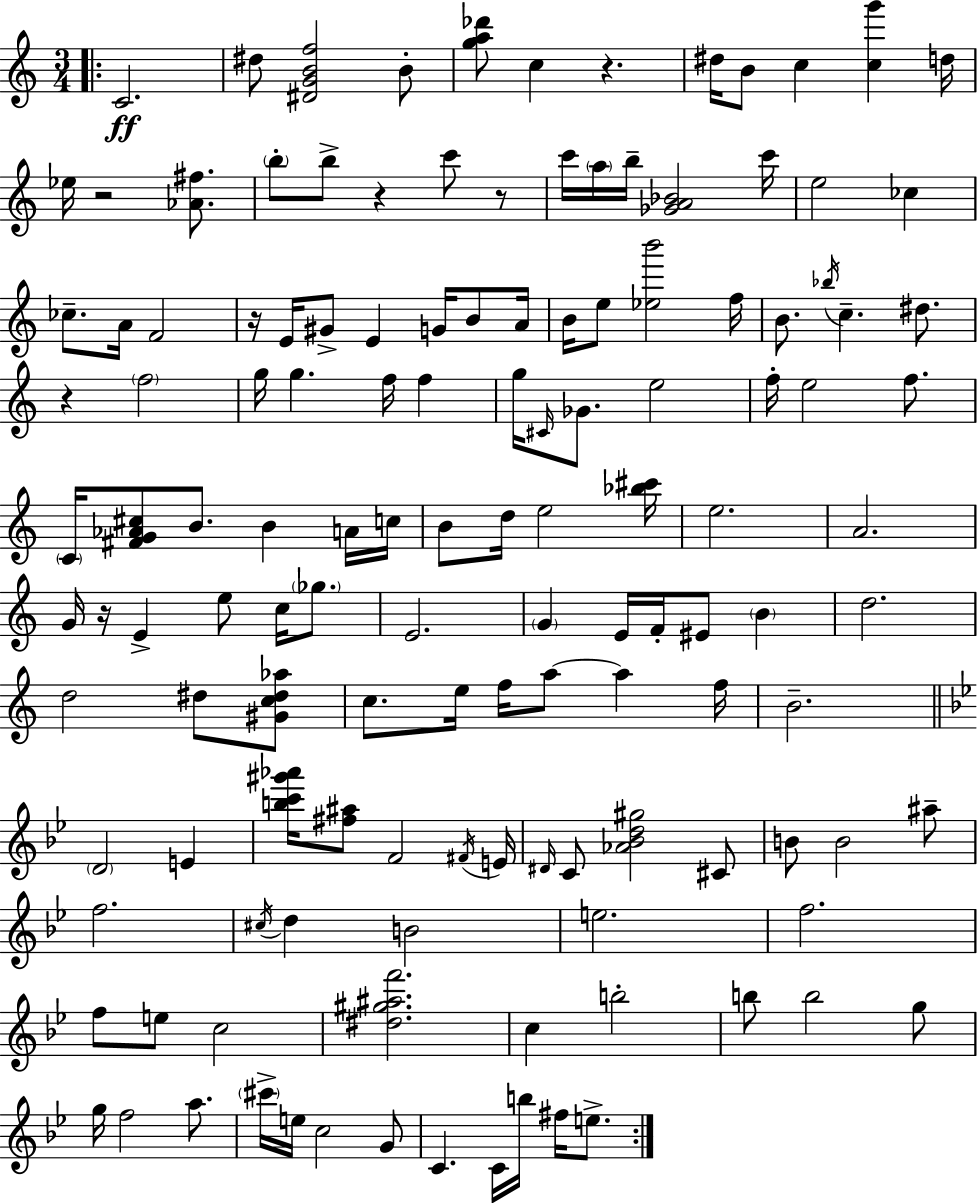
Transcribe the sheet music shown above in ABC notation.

X:1
T:
M:3/4
L:1/8
K:Am
|: !ff!C6 | ^d [^DGBf]4 .B | [ga_d'] c2 z3 | ^d/2 B c2 [cg']2 =d/2 |
_e/2 z4 [_A^f]3/2 | .b !accent!b z2 c' z | c'/2 a/2 !tenuto!b/2 [_GA_B]4 c'/2 | e4 _c2 |
!tenuto!_c3/2 A/2 F4 | z/2 E/2 !accent!^G E2 =G/2 B A/2 | B/2 e [_eb']4 f/2 | B3/2 {/_b/2} !tenuto!c3 ^d3/2 |
z2 f4 | g/2 g3 f/2 f2 | g/2 {^C/2} _G3/2 e4 | .f/2 e4 f3/2 |
C/2 [^FG_A^c] B3/2 B2 =A/2 =c/2 | B d/2 e4 [_b^c']/2 | e6 | A6 |
G/2 z/2 !accent!E2 e c/2 _g3/2 | E6 | G2 E/2 .F/2 ^E B2 | d6 |
d4 ^d [^Gc^d_a] | c3/2 e/2 f/2 a- a2 f/2 | !tenuto!B6 ||
K:Bb
D4 =E2 | [=bc'^g'_a']/2 [^f^a] =F4 {/^F/2} =E/2 | {^D/2} C [_AB=d^g]4 ^C | =B =B4 !tenuto!^a |
f6 | {/^c/2} d2 =B4 | =e6 | f6 |
f =e c4 | [^d^g^af']6 | c2 .=b4 | =b =b4 g |
g/2 f4 a3/2 | !accent!^c'/2 =e/2 =c4 G | C3 C/2 =b/2 ^f/2 !accent!=e3/2 :|